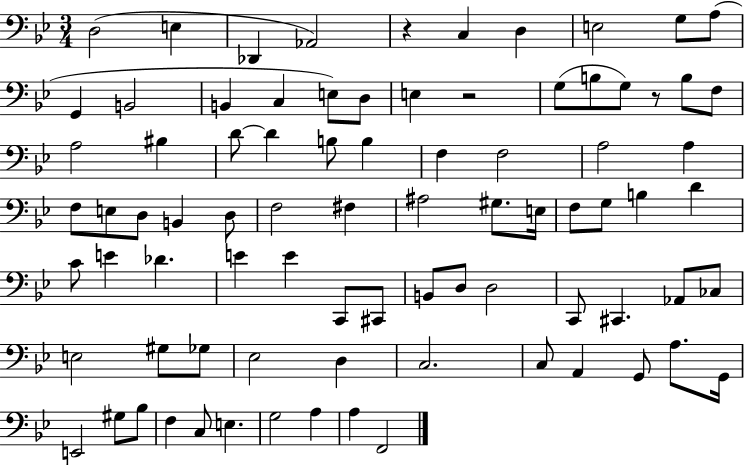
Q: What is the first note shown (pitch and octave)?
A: D3